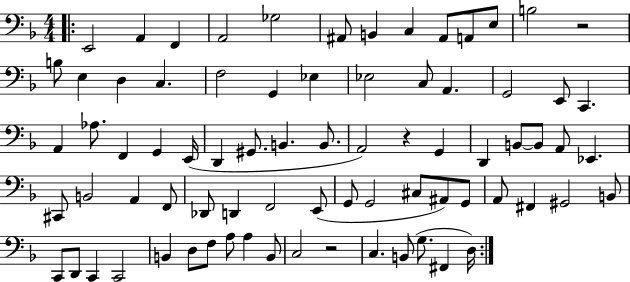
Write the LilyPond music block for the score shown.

{
  \clef bass
  \numericTimeSignature
  \time 4/4
  \key f \major
  \repeat volta 2 { \bar ".|:" e,2 a,4 f,4 | a,2 ges2 | ais,8 b,4 c4 ais,8 a,8 e8 | b2 r2 | \break b8 e4 d4 c4. | f2 g,4 ees4 | ees2 c8 a,4. | g,2 e,8 c,4. | \break a,4 aes8. f,4 g,4 e,16( | d,4 gis,8. b,4. b,8. | a,2) r4 g,4 | d,4 b,8~ b,8 a,8 ees,4. | \break cis,8 b,2 a,4 f,8 | des,8 d,4 f,2 e,8( | g,8 g,2 cis8 ais,8) g,8 | a,8 fis,4 gis,2 b,8 | \break c,8 d,8 c,4 c,2 | b,4 d8 f8 a8 a4 b,8 | c2 r2 | c4. b,8( g8. fis,4 d16) | \break }
}